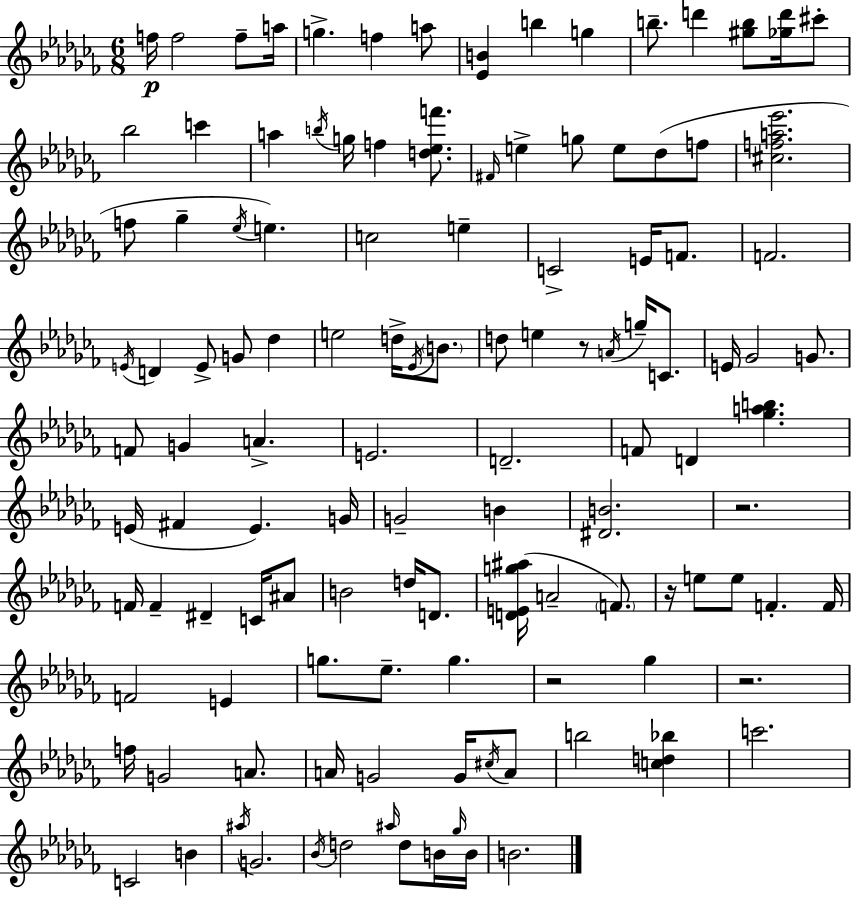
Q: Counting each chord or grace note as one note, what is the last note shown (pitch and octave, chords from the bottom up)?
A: B4